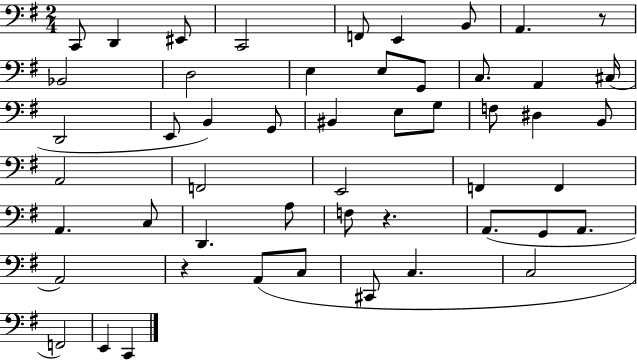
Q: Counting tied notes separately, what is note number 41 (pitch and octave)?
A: A2